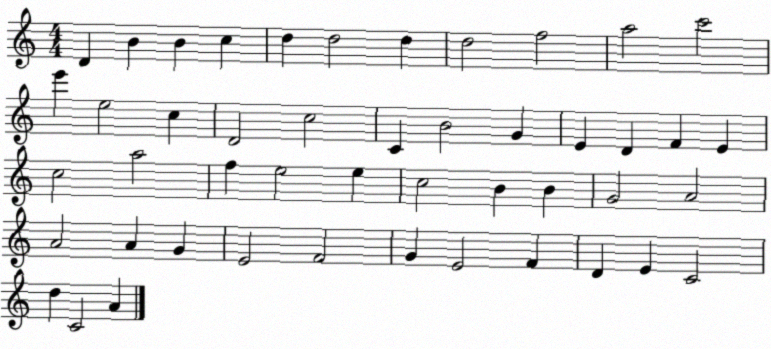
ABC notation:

X:1
T:
M:4/4
L:1/8
K:C
D2 B2 B2 c2 | d2 d4 d2 | d4 f4 | a4 c'4 |
e'2 e4 c2 | D4 c4 | C2 B4 G2 | E2 D2 F2 E2 |
c4 a4 | f2 e4 e2 | c4 B2 B2 | G4 A4 |
A4 A2 G2 | E4 F4 | G2 E4 F2 | D2 E2 C4 |
d2 C4 A2 |]